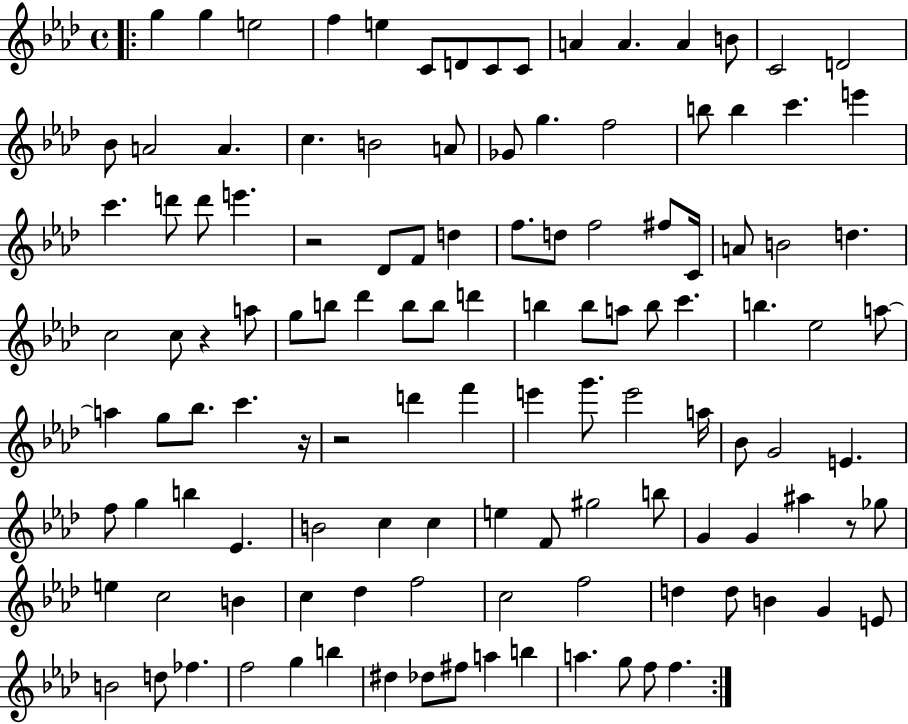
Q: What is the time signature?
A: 4/4